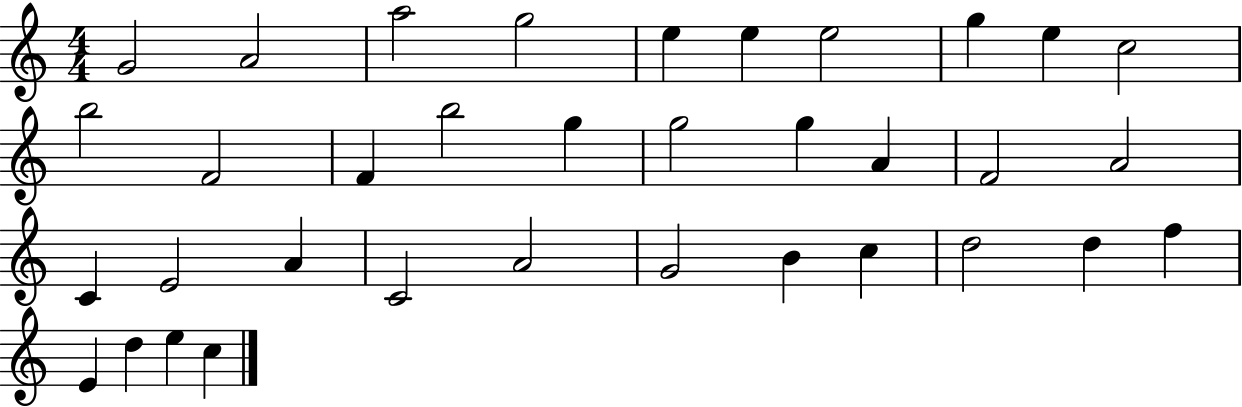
X:1
T:
M:4/4
L:1/8
K:C
G4 A4 | a4 g4 | e2 e2 e4 | g2 e2 c4 |
b4 F4 | F2 b4 g2 | g4 g2 A2 | F4 A4 |
C2 E4 A2 | C4 A4 | G4 B2 c2 | d4 d2 f2 |
E2 d2 e2 c2 |]